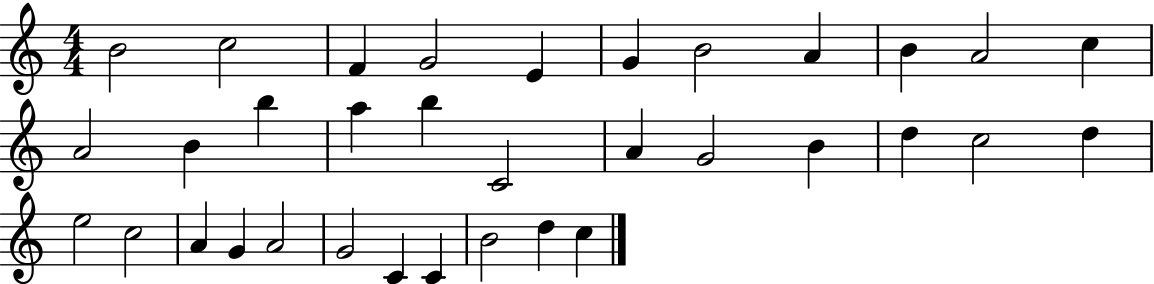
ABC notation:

X:1
T:
M:4/4
L:1/8
K:C
B4 c4 | F2 G4 E2 | G2 B4 A2 | B2 A4 c2 |
A4 B2 b2 | a2 b2 C4 | A2 G4 B2 | d2 c4 d2 |
e4 c4 | A2 G2 A4 | G4 C2 C2 | B4 d2 c2 |]